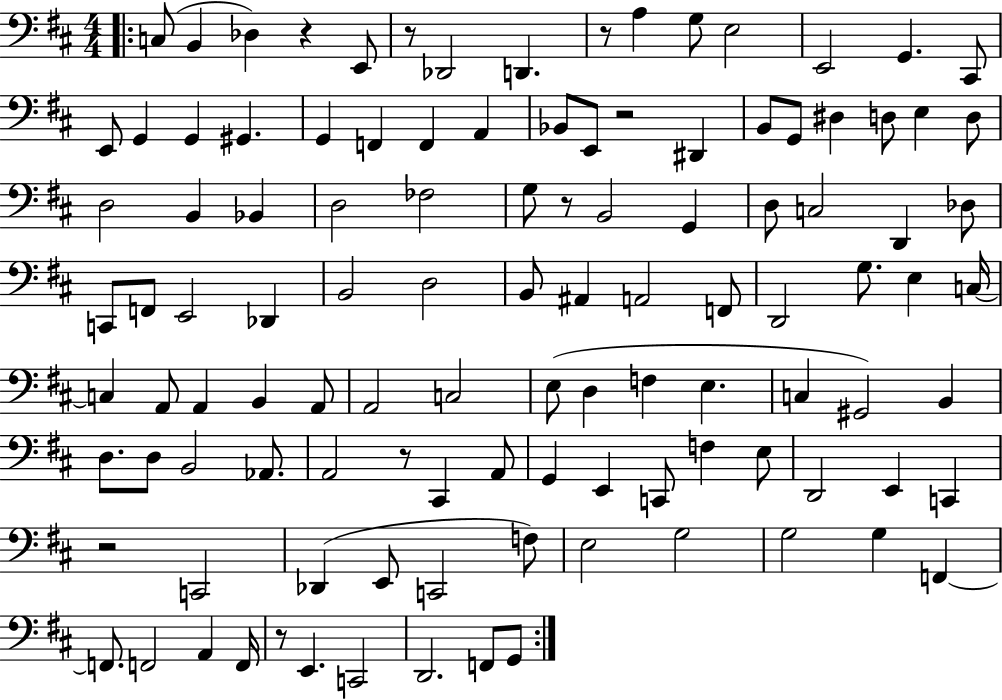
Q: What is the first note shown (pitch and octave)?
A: C3